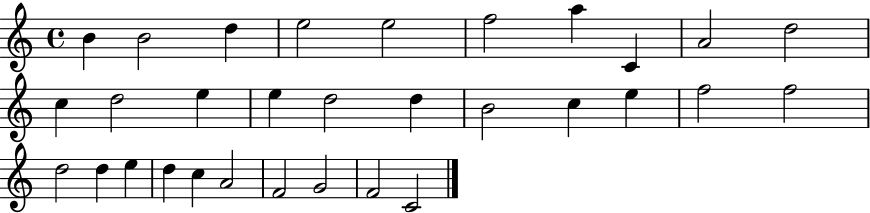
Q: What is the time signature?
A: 4/4